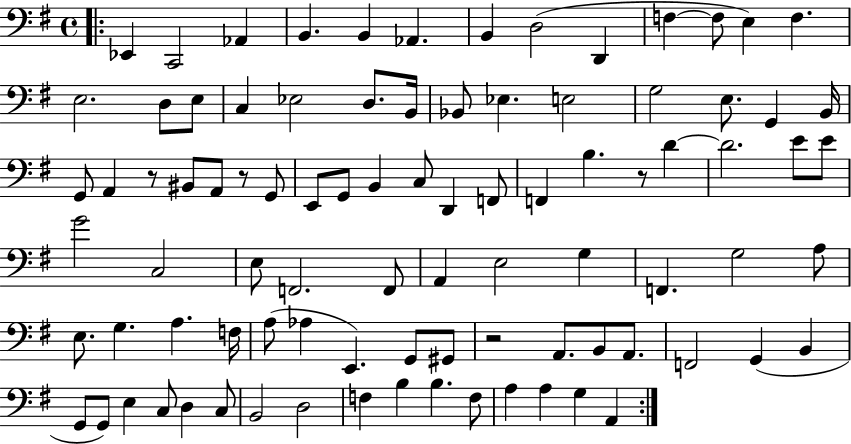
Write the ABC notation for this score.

X:1
T:
M:C
L:1/8
K:G clef=bass
|: _E,,2 C,,4 _A,,2 | B,,3 B,,2 _A,,3 | B,,2 (D,4 D,,2 | =F,2- =F, E,2) =F,3 |
E,6 D, E, | C,2 _E,4 D,3/2 B,,/2 | _B,, _E,3 =E,4 | G,4 E,3/2 G,,2 B,,/2 |
G,, A,,2 z ^B,, A,, z G,, | E,, G,, B,,2 C, D,,2 =F,, | =F,,2 B,3 z D2- | D6 E E |
G4 C,4 | E, =F,,6 =F,, | A,,2 E,4 G,2 | =F,,3 G,4 A, |
E,3/2 G,3 A,3 =F,/2 | (A, _A,2 E,,3) G,, ^G,, | z4 A,,3/2 B,, A,,3/2 | =F,,4 (G,,2 B,,2 |
G,, G,,) E,2 C, D,2 C, | B,,4 D,4 | =F,2 B,2 B,3 =F, | A,2 A,2 G,2 A,,2 :|